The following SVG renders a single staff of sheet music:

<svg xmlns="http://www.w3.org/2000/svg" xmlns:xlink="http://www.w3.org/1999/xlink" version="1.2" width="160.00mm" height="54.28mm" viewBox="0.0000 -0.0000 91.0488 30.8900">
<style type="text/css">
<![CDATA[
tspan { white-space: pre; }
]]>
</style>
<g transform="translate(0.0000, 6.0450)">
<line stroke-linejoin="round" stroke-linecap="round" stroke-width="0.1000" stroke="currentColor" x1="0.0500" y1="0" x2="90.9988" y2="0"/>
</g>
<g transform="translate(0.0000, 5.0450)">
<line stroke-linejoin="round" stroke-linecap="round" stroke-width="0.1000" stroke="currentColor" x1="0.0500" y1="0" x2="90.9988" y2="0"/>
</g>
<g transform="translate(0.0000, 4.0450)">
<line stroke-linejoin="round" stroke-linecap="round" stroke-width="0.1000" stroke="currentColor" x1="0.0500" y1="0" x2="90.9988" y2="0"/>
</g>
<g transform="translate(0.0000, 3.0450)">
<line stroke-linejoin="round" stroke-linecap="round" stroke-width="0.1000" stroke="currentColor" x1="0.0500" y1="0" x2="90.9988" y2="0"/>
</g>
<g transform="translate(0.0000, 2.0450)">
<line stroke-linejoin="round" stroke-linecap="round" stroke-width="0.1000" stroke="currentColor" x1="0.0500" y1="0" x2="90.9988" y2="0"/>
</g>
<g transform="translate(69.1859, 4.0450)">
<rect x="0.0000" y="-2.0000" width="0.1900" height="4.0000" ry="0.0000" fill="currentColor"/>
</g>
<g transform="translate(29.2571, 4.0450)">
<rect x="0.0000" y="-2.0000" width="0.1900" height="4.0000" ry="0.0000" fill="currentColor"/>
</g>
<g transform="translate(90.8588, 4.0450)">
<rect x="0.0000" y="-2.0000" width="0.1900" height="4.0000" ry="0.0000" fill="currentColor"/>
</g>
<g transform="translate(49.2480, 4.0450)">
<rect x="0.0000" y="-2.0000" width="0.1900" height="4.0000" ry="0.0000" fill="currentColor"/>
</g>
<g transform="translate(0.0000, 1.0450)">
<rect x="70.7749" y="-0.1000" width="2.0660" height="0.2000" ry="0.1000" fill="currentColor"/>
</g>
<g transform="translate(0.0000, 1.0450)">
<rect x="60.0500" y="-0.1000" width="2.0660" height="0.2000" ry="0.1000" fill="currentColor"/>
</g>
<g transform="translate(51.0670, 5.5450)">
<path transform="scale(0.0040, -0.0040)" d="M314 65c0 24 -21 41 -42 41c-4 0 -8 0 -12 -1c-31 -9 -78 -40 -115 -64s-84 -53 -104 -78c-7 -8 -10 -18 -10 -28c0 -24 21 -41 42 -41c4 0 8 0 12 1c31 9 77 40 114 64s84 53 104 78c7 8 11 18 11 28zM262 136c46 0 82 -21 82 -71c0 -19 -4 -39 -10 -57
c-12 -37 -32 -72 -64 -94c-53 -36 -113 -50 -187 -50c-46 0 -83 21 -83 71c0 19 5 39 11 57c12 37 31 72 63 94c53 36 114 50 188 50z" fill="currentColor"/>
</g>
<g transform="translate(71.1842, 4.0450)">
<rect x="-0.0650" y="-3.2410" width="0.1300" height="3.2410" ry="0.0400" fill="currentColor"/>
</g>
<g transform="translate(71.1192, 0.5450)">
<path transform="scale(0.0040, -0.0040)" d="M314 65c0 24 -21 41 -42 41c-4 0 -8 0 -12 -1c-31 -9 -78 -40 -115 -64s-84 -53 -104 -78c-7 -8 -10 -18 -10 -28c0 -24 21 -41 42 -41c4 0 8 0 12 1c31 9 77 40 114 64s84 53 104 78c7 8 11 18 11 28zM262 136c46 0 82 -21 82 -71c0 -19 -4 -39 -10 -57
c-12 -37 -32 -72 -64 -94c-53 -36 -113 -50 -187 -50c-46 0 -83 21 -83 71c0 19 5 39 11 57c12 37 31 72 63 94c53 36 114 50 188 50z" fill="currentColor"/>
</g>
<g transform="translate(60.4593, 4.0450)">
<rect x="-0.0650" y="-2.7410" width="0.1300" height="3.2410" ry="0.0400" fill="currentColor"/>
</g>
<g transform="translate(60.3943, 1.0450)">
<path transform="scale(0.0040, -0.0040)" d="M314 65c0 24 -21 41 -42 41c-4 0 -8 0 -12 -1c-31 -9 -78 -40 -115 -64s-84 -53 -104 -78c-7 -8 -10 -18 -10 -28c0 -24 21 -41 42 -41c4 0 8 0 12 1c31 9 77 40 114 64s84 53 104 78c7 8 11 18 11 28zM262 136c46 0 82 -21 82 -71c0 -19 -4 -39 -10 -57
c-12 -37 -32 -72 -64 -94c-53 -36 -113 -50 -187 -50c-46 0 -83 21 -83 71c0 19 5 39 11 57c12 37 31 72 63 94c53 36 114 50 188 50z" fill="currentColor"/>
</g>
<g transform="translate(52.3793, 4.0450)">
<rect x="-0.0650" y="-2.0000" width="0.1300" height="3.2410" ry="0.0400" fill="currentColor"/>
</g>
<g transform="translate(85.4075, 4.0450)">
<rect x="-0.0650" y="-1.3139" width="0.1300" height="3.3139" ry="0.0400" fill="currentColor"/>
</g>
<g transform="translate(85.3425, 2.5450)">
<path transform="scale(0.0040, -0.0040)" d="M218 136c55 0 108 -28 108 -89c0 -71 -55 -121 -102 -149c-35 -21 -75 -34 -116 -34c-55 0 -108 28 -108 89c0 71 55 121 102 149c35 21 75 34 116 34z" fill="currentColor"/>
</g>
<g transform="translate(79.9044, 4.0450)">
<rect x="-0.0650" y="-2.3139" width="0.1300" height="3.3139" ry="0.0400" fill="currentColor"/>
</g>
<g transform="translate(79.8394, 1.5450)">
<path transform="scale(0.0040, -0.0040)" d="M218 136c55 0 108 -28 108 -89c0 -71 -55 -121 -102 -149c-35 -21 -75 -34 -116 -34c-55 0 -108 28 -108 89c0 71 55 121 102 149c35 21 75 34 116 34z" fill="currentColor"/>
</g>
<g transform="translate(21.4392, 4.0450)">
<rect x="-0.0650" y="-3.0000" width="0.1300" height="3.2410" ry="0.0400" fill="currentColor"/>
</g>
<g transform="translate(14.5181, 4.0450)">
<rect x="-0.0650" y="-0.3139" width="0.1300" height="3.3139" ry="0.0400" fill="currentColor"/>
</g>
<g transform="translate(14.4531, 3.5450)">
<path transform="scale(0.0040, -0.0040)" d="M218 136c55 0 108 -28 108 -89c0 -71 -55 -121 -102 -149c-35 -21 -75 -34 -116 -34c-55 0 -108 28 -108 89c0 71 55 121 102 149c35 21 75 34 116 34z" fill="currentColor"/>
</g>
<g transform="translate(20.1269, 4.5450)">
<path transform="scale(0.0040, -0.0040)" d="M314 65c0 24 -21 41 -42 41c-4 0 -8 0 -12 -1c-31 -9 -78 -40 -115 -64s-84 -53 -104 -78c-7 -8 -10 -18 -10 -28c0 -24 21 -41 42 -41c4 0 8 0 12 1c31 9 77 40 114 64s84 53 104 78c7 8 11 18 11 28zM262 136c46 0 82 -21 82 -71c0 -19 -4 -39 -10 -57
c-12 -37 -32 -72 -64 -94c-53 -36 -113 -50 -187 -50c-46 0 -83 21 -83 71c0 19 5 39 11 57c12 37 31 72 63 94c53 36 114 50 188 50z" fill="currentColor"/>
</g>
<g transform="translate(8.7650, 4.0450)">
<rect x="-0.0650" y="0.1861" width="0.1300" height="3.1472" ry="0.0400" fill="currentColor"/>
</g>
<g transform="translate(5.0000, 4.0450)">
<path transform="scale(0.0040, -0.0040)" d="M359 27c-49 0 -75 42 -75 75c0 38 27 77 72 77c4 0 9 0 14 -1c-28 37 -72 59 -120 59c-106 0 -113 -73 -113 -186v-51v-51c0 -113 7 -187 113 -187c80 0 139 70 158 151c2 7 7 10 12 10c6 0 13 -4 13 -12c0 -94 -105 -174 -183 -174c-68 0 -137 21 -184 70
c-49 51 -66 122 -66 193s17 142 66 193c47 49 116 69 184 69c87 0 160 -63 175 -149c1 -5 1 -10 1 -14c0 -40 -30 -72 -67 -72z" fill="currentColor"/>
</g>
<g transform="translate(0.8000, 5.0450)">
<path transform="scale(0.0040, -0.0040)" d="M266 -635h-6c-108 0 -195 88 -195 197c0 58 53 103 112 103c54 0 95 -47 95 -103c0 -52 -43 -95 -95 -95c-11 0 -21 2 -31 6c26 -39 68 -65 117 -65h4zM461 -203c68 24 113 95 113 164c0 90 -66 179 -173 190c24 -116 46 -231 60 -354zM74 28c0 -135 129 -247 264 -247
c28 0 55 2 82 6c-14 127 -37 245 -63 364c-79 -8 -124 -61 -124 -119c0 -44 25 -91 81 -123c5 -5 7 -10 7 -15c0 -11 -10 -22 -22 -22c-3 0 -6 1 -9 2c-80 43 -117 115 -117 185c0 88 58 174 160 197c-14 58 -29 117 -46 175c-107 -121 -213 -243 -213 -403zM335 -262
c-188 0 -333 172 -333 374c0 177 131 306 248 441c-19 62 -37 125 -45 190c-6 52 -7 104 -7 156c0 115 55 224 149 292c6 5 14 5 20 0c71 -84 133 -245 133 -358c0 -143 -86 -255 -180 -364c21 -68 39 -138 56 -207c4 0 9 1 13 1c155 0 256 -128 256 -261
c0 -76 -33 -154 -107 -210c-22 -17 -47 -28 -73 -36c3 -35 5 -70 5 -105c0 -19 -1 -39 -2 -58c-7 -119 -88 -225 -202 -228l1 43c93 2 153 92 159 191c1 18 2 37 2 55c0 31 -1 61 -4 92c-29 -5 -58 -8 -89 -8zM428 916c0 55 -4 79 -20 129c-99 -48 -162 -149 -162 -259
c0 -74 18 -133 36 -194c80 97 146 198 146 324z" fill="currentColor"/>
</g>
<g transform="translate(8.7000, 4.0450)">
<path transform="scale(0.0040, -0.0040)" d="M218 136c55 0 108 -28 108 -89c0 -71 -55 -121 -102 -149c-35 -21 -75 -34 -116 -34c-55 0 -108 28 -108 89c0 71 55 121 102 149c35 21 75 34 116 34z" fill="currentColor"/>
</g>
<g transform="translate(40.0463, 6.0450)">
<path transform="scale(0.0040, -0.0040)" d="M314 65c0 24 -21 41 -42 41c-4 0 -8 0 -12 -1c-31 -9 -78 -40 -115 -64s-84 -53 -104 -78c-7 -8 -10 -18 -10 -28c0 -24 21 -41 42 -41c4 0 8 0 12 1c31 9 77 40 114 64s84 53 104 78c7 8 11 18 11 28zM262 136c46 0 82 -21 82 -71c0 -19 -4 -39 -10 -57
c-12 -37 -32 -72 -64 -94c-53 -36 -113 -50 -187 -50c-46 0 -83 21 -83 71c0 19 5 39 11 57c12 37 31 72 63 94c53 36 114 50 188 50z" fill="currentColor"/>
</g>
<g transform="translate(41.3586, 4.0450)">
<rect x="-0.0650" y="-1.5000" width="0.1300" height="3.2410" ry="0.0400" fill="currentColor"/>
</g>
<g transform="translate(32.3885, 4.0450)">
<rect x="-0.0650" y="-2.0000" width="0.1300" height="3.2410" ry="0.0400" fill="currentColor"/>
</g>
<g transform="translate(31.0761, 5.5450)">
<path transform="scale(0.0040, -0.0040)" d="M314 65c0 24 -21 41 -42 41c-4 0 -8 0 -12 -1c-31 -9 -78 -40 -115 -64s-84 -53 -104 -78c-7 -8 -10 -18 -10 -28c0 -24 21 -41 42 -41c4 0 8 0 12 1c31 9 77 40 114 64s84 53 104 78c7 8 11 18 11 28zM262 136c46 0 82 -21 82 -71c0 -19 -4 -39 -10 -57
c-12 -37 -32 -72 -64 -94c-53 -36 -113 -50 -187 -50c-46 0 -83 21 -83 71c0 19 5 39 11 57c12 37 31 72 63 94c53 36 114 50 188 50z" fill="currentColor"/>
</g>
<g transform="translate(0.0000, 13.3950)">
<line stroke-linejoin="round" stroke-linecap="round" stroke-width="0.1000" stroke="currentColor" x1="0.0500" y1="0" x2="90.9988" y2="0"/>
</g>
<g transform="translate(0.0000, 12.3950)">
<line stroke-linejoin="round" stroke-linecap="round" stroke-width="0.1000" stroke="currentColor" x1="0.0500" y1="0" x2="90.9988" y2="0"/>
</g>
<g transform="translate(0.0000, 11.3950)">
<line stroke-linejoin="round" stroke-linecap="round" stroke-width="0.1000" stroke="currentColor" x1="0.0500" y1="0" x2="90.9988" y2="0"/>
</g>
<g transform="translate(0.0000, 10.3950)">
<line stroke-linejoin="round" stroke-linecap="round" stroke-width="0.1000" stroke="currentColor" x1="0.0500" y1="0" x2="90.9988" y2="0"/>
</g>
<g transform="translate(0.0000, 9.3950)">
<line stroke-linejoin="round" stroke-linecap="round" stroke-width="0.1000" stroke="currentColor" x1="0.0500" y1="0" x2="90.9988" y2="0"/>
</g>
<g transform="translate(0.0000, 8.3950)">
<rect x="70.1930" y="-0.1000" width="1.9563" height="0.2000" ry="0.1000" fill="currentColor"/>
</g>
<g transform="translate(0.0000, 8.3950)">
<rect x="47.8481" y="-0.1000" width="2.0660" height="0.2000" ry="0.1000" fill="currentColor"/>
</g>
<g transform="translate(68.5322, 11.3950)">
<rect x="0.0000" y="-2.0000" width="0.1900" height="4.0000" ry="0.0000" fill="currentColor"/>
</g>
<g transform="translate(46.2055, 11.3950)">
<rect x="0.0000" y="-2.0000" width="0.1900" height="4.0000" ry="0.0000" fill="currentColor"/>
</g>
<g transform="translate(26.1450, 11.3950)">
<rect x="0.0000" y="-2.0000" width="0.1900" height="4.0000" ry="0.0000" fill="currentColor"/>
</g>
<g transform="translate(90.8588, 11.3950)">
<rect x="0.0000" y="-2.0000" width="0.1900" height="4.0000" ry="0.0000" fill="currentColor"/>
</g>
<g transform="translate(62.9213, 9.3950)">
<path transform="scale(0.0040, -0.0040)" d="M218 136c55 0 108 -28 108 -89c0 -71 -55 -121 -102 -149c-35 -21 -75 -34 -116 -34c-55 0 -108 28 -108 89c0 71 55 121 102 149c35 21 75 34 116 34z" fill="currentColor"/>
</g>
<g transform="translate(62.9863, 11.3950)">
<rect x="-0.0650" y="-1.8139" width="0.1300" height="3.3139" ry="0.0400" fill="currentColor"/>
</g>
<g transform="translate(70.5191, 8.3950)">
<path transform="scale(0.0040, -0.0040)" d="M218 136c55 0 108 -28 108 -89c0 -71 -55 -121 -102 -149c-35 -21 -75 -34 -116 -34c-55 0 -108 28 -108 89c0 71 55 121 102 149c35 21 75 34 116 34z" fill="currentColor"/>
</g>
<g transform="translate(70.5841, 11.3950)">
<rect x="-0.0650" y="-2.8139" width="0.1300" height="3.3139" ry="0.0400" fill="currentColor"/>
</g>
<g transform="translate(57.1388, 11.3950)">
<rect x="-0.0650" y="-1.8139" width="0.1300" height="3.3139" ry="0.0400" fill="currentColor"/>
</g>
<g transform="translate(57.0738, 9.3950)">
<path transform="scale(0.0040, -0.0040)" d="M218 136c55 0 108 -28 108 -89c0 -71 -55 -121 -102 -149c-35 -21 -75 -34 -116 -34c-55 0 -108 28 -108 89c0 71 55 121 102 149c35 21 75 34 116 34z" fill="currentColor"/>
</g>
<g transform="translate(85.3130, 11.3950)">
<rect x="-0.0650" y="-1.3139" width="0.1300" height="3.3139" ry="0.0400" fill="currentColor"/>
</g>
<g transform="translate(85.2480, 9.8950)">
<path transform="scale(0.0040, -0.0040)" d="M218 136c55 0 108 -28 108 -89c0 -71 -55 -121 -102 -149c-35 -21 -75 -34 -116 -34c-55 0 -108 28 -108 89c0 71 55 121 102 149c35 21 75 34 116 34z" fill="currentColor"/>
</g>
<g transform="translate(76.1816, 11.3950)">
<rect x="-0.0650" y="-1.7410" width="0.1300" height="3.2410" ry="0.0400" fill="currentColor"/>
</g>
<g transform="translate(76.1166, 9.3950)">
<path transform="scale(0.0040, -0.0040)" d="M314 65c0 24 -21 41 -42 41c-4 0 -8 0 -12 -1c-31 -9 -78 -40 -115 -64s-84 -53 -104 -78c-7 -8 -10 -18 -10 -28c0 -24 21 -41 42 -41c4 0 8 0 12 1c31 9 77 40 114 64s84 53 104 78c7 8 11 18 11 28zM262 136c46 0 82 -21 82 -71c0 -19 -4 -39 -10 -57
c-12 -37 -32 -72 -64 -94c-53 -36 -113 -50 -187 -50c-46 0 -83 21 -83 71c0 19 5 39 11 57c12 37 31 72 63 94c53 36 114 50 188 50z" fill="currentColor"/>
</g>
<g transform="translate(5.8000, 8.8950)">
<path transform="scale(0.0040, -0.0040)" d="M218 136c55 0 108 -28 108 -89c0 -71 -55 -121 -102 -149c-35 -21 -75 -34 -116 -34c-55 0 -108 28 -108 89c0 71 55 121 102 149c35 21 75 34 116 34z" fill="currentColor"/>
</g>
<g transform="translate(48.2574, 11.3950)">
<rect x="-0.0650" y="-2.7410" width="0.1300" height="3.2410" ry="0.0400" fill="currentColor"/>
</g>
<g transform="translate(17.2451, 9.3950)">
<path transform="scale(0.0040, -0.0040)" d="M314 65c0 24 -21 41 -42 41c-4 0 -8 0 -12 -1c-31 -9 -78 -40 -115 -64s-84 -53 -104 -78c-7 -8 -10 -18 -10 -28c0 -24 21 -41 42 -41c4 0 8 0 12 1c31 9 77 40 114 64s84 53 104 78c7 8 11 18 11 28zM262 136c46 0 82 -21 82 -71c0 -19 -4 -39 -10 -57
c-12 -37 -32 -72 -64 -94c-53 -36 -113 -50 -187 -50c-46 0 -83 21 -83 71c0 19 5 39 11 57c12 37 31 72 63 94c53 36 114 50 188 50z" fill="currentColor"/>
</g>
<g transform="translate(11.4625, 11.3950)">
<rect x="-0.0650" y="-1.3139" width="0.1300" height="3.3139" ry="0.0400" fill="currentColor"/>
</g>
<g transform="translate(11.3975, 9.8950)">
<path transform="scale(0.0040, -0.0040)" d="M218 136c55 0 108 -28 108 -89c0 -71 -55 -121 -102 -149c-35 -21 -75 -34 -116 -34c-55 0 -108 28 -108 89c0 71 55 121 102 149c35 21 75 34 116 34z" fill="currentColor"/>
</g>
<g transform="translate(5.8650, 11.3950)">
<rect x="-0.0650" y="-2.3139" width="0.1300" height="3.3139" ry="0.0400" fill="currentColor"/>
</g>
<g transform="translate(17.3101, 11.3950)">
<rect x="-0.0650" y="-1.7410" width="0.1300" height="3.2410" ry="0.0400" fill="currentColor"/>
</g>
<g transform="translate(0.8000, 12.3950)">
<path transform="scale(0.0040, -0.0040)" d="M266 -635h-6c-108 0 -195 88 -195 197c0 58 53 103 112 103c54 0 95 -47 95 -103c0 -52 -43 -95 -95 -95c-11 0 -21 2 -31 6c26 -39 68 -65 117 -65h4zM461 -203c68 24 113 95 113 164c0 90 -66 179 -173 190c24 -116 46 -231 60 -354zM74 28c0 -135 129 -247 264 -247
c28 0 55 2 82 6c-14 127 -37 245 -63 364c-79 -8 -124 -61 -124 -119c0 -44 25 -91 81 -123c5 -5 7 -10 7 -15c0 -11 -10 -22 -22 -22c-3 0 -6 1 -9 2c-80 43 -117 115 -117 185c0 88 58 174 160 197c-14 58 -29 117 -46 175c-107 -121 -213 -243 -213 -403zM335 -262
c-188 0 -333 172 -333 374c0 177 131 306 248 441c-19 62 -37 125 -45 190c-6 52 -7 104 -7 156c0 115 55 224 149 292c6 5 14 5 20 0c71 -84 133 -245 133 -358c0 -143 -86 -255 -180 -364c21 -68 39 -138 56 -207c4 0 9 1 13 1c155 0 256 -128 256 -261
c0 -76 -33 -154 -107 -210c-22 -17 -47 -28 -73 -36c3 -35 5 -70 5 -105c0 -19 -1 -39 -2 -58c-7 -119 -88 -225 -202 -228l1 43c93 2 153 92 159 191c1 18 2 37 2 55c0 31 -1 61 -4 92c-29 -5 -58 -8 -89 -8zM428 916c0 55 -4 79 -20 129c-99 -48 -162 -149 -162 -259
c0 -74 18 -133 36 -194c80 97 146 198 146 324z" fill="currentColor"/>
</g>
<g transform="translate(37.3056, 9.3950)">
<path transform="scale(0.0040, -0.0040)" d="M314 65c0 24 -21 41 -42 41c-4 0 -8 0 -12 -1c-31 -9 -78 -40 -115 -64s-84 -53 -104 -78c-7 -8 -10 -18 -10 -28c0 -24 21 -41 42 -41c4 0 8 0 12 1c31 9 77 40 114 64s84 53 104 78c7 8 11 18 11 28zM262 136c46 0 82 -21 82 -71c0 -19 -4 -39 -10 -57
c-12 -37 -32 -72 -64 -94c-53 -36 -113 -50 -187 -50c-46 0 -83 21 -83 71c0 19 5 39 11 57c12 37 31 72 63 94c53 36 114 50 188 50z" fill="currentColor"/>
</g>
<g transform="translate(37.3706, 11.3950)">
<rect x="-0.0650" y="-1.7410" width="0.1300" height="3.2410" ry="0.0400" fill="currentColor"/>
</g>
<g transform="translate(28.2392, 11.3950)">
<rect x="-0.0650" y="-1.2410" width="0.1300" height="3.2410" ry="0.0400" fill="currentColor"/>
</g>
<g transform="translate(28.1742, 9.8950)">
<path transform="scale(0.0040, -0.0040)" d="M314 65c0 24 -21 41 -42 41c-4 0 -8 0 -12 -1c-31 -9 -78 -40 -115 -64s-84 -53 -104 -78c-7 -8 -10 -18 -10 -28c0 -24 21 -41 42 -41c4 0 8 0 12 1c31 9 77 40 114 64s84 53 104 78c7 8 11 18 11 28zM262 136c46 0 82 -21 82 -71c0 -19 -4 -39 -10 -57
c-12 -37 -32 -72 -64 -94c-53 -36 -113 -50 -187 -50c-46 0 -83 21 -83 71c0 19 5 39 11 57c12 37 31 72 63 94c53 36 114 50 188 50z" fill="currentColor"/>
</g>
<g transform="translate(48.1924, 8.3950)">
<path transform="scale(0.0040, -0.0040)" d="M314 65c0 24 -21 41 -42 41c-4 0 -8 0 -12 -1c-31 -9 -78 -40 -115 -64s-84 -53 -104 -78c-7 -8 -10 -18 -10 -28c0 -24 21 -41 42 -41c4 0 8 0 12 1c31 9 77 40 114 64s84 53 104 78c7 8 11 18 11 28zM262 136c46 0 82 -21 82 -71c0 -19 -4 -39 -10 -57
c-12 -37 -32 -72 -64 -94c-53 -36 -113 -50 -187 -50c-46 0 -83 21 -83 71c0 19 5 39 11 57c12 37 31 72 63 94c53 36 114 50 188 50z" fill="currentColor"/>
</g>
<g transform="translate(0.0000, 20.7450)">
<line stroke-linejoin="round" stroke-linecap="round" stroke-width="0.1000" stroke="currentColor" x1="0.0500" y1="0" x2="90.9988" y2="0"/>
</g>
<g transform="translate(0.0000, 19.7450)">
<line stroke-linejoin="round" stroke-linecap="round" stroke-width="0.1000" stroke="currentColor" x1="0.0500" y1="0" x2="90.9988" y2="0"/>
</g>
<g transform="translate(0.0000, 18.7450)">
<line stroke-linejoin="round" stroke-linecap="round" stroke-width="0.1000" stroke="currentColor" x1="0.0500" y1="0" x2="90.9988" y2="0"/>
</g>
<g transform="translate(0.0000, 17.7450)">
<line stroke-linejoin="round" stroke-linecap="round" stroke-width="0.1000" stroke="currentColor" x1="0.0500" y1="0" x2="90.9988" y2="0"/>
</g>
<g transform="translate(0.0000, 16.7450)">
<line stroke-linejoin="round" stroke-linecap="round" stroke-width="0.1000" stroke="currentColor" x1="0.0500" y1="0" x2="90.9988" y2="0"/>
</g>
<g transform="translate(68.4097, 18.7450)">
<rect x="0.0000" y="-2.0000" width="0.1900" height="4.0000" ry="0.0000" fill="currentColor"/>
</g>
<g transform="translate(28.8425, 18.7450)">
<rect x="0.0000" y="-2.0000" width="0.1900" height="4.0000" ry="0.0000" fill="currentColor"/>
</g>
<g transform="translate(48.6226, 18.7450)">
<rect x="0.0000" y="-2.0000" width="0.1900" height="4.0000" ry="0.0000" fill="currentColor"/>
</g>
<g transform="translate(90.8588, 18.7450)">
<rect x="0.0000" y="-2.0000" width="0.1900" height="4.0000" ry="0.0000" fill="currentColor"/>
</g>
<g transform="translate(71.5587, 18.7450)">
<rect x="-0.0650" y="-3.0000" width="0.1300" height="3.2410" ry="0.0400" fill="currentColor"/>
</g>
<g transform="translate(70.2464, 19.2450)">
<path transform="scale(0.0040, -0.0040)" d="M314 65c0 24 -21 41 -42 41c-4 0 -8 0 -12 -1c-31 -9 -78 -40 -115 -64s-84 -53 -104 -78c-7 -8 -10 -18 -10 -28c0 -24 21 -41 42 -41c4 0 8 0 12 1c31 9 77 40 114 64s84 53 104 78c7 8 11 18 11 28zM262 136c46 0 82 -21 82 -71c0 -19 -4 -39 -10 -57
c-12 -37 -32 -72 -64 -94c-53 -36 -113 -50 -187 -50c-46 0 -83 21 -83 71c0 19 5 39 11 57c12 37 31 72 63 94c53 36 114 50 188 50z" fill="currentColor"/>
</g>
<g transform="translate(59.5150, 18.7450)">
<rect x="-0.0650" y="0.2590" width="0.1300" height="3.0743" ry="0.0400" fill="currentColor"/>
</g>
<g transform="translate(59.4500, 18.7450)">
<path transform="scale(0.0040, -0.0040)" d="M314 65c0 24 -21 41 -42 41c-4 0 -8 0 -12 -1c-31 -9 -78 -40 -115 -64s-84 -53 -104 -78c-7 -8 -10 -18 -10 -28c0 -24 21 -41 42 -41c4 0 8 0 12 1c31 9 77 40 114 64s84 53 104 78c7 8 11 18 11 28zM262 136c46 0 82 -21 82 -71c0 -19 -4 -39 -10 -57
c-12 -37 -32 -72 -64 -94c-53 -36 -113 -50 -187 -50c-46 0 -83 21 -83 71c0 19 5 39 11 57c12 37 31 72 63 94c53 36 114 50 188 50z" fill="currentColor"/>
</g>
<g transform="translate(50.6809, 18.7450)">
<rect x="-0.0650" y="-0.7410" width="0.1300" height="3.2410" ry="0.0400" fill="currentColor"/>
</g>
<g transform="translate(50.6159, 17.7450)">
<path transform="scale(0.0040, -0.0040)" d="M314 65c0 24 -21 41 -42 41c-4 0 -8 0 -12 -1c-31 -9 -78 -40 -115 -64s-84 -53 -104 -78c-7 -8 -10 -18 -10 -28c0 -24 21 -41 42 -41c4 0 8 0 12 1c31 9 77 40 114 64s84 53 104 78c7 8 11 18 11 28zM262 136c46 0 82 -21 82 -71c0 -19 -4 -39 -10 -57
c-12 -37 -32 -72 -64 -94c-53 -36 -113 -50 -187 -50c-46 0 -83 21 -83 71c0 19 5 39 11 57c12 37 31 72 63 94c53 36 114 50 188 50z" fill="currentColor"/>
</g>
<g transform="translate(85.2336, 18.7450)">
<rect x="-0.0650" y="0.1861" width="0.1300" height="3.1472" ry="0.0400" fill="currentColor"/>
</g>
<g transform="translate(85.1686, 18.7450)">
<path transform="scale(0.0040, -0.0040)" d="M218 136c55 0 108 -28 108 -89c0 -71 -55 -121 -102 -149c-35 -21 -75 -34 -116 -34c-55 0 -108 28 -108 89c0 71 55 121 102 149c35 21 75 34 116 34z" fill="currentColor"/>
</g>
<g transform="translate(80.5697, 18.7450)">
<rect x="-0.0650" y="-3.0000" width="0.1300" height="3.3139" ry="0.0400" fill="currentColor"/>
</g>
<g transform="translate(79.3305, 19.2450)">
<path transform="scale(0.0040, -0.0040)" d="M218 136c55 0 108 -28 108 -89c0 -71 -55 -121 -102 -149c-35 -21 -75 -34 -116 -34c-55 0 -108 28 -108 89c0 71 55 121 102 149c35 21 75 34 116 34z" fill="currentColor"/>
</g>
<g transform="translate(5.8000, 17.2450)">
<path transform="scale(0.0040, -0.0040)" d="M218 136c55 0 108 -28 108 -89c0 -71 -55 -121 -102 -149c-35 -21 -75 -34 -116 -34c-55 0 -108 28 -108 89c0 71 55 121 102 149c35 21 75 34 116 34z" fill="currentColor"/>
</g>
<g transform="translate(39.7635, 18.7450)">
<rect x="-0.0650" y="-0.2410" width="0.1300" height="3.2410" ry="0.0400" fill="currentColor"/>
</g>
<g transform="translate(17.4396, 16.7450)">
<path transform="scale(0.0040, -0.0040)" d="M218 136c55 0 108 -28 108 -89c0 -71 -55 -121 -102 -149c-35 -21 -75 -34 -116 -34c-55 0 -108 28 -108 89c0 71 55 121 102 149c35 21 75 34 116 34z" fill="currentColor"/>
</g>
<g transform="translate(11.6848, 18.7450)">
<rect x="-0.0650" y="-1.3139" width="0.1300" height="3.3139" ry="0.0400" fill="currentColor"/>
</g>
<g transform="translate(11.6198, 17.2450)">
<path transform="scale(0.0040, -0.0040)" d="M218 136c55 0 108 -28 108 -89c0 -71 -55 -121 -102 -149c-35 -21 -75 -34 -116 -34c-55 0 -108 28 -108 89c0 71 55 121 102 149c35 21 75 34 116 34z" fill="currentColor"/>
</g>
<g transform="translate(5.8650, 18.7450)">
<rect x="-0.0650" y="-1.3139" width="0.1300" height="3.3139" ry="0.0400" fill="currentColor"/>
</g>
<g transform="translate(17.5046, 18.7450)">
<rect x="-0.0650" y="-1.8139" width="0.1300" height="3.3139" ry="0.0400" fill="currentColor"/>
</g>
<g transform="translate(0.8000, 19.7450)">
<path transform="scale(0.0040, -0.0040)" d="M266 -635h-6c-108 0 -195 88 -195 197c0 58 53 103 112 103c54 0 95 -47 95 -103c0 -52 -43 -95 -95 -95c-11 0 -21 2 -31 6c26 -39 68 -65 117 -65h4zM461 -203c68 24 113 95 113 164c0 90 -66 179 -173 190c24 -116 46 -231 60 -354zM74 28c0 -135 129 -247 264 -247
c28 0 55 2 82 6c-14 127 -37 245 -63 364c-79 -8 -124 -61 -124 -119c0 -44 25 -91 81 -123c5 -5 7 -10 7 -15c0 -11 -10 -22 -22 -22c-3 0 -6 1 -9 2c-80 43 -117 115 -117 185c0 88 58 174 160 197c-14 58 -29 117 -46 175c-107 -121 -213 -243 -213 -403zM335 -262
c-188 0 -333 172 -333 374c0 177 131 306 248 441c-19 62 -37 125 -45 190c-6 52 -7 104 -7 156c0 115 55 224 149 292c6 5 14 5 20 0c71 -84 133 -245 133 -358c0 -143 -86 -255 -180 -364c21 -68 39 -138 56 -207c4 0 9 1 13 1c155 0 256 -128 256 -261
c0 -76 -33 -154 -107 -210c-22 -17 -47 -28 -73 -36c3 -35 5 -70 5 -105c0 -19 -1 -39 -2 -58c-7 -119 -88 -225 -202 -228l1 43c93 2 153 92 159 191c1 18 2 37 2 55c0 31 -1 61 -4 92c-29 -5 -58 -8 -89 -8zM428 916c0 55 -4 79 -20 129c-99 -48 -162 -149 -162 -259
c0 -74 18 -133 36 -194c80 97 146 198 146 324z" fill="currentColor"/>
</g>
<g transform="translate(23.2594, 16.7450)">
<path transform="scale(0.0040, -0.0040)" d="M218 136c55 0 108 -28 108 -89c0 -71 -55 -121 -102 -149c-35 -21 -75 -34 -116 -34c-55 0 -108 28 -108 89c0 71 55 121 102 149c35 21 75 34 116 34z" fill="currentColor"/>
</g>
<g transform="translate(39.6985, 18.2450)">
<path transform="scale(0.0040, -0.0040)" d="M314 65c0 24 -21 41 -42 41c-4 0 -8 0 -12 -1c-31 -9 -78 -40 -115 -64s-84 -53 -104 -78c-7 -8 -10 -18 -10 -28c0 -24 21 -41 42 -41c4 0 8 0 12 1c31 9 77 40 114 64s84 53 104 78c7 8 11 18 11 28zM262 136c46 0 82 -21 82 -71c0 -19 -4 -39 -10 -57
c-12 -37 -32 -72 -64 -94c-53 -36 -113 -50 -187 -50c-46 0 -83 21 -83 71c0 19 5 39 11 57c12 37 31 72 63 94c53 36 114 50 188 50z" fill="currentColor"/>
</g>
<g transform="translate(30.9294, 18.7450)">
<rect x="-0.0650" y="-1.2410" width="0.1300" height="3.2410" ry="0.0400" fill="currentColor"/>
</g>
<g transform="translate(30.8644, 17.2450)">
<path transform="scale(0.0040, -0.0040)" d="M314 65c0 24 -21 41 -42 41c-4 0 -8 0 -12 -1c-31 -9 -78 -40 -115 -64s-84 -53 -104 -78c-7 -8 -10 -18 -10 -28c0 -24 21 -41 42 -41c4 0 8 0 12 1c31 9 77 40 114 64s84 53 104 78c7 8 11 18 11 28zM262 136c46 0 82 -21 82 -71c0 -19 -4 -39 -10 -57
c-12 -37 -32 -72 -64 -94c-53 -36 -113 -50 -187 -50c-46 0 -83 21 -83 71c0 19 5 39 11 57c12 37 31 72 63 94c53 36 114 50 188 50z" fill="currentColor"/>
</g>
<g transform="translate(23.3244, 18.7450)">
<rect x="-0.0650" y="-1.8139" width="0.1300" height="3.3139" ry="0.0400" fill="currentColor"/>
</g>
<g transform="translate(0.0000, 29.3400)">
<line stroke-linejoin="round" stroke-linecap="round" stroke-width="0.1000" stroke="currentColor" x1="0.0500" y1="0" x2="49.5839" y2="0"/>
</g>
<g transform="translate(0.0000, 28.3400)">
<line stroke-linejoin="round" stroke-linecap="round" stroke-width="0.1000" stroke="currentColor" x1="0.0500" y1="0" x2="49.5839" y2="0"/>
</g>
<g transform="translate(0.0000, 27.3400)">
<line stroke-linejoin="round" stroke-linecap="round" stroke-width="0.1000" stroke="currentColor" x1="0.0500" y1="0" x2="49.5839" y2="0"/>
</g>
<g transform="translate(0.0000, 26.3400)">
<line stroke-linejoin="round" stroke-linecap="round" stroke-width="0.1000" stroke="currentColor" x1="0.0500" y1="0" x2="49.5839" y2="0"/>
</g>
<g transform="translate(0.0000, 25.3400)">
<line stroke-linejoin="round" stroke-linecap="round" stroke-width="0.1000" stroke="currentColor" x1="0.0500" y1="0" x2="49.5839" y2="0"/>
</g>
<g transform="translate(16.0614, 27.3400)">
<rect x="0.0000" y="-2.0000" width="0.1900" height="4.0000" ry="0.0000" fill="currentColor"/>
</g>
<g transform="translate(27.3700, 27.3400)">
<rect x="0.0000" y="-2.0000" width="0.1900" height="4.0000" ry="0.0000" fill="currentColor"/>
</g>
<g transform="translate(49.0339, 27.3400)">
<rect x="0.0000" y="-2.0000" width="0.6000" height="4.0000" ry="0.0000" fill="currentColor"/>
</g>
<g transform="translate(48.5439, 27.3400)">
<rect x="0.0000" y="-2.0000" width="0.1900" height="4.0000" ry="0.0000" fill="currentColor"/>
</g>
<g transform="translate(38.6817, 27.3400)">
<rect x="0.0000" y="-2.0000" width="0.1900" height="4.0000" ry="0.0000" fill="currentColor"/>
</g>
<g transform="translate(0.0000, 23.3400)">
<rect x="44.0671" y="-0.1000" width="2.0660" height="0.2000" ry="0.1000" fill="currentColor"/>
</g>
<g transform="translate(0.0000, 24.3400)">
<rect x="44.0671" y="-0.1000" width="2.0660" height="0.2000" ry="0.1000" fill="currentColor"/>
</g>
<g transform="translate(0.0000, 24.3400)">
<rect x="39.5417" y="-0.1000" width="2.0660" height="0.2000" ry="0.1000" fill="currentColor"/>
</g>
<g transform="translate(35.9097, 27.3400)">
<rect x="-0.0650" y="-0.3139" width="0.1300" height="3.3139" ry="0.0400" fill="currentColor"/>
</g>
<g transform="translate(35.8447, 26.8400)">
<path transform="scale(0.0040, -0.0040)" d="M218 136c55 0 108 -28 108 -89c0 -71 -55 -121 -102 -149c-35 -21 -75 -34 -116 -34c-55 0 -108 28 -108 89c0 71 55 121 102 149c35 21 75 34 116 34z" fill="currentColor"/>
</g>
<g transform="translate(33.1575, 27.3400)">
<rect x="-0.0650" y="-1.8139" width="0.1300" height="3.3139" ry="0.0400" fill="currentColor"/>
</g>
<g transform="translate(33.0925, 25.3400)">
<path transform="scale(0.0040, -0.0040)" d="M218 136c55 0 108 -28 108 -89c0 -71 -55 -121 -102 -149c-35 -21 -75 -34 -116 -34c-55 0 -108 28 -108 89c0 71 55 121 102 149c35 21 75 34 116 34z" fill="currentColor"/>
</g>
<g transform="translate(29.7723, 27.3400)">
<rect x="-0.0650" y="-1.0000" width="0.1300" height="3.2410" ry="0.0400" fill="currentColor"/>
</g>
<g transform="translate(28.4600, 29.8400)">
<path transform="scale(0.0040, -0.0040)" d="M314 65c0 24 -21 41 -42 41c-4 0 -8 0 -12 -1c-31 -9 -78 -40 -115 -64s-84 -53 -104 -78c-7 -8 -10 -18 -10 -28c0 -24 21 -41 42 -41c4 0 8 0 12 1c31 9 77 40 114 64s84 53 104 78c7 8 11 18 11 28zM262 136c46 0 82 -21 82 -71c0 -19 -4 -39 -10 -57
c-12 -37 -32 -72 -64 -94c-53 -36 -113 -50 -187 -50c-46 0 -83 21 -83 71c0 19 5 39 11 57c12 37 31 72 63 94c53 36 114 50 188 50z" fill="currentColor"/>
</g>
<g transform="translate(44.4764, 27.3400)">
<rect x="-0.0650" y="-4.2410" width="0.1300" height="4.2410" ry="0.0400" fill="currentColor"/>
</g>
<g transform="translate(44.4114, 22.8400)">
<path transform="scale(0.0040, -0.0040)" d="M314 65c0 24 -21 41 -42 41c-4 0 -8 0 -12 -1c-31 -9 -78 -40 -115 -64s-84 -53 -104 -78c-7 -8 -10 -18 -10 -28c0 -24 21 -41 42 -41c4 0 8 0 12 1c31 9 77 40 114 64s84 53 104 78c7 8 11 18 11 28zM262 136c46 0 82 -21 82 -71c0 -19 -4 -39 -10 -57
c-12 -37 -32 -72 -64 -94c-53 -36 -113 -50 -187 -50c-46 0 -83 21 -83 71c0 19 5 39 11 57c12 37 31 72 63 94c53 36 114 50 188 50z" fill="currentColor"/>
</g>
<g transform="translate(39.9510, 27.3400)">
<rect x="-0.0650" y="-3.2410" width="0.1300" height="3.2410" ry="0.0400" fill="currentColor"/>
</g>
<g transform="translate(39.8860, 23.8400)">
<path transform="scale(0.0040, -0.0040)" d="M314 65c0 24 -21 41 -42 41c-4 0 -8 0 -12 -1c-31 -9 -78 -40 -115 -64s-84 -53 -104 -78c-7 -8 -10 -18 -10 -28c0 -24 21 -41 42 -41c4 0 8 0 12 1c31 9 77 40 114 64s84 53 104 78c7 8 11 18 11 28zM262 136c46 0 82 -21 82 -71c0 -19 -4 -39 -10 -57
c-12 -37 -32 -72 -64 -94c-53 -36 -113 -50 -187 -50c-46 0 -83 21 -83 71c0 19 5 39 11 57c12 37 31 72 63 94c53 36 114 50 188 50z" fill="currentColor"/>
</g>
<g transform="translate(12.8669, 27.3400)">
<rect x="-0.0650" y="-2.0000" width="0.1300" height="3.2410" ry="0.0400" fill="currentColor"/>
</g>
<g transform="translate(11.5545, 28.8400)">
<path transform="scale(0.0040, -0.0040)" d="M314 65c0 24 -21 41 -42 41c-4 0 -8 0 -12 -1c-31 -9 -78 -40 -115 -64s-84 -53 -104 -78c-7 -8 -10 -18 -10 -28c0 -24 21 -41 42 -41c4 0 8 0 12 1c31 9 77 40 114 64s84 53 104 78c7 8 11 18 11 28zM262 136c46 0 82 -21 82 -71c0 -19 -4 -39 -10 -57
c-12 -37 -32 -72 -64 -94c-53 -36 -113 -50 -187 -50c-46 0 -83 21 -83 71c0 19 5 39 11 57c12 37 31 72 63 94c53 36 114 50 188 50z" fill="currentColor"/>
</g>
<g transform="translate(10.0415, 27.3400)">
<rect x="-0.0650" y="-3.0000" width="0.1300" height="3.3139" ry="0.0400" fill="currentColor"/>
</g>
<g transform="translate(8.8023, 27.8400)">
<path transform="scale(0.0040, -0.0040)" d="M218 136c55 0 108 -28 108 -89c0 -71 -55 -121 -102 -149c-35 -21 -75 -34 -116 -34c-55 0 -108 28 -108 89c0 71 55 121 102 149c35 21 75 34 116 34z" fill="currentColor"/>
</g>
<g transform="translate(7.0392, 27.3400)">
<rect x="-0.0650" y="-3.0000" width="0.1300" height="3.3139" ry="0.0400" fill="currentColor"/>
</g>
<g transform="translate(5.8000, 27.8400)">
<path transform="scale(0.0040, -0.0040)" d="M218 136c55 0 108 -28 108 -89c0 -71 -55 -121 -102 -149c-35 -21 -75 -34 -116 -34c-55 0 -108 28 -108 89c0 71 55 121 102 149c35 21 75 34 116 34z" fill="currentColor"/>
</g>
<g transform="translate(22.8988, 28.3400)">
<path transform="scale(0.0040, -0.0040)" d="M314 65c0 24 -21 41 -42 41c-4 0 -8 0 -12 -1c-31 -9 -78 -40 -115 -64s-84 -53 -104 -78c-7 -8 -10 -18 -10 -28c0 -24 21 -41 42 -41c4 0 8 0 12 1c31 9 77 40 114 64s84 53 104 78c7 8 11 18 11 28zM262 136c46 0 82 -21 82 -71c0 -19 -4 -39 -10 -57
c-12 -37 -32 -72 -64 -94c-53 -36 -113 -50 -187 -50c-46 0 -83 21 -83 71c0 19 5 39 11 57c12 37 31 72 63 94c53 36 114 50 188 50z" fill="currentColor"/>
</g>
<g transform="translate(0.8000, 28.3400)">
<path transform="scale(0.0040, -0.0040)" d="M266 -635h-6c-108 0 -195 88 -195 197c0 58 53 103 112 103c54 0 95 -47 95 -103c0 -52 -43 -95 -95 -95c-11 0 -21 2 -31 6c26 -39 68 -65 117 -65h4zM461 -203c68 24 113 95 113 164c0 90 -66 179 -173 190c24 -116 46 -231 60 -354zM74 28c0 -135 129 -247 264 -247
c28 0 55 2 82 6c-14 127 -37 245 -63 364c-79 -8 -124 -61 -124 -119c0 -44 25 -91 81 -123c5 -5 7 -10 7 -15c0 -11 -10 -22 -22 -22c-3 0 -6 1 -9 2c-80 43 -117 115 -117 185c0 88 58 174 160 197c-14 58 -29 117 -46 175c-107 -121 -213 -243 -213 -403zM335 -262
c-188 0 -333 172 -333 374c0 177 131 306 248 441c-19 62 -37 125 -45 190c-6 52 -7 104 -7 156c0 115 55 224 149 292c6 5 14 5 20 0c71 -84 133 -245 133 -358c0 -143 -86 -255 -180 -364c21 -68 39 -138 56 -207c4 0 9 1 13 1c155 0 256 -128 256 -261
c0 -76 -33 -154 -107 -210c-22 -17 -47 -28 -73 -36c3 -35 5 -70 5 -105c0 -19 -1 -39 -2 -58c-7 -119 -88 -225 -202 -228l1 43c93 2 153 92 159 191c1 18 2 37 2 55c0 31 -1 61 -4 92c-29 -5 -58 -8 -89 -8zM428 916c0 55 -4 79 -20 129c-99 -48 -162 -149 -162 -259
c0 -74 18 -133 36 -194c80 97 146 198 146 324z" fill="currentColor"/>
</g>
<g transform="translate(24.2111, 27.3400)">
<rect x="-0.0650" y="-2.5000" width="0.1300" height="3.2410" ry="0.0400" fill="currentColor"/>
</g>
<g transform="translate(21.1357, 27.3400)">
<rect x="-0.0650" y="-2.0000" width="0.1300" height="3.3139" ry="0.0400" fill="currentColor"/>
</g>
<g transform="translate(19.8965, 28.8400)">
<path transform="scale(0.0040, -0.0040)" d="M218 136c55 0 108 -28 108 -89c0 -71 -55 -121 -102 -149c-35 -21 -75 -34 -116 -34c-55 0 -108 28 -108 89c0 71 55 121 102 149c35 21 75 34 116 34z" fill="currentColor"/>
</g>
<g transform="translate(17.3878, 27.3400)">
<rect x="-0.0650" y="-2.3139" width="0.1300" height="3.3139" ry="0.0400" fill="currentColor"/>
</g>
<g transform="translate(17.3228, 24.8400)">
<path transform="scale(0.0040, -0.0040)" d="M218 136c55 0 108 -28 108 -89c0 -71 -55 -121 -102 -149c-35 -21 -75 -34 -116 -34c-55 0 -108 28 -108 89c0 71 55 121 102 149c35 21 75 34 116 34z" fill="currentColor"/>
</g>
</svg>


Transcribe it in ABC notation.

X:1
T:
M:C
L:1/8
K:C
B2 c2 A4 | F4 E4 | F4 a4 | b4 g2 e2 |
g2 e2 f4 | e4 f4 | a4 f2 f2 | a2 f4 e2 |
e2 e2 f2 f2 | e4 c4 | d4 B4 | A4 A2 B2 |
A2 A2 F4 | g2 F2 G4 | D4 f2 c2 | b4 d'4 |]